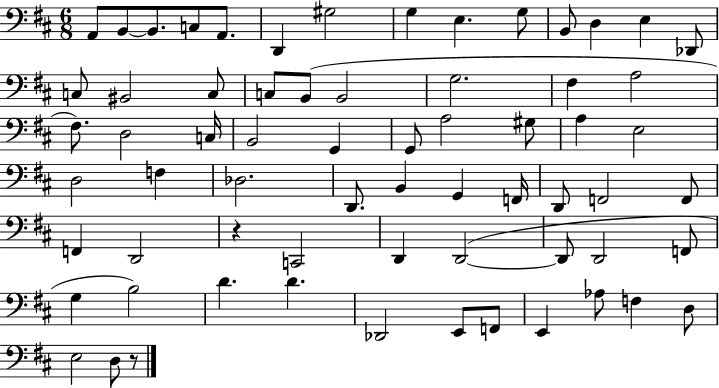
A2/e B2/e B2/e. C3/e A2/e. D2/q G#3/h G3/q E3/q. G3/e B2/e D3/q E3/q Db2/e C3/e B#2/h C3/e C3/e B2/e B2/h G3/h. F#3/q A3/h F#3/e. D3/h C3/s B2/h G2/q G2/e A3/h G#3/e A3/q E3/h D3/h F3/q Db3/h. D2/e. B2/q G2/q F2/s D2/e F2/h F2/e F2/q D2/h R/q C2/h D2/q D2/h D2/e D2/h F2/e G3/q B3/h D4/q. D4/q. Db2/h E2/e F2/e E2/q Ab3/e F3/q D3/e E3/h D3/e R/e